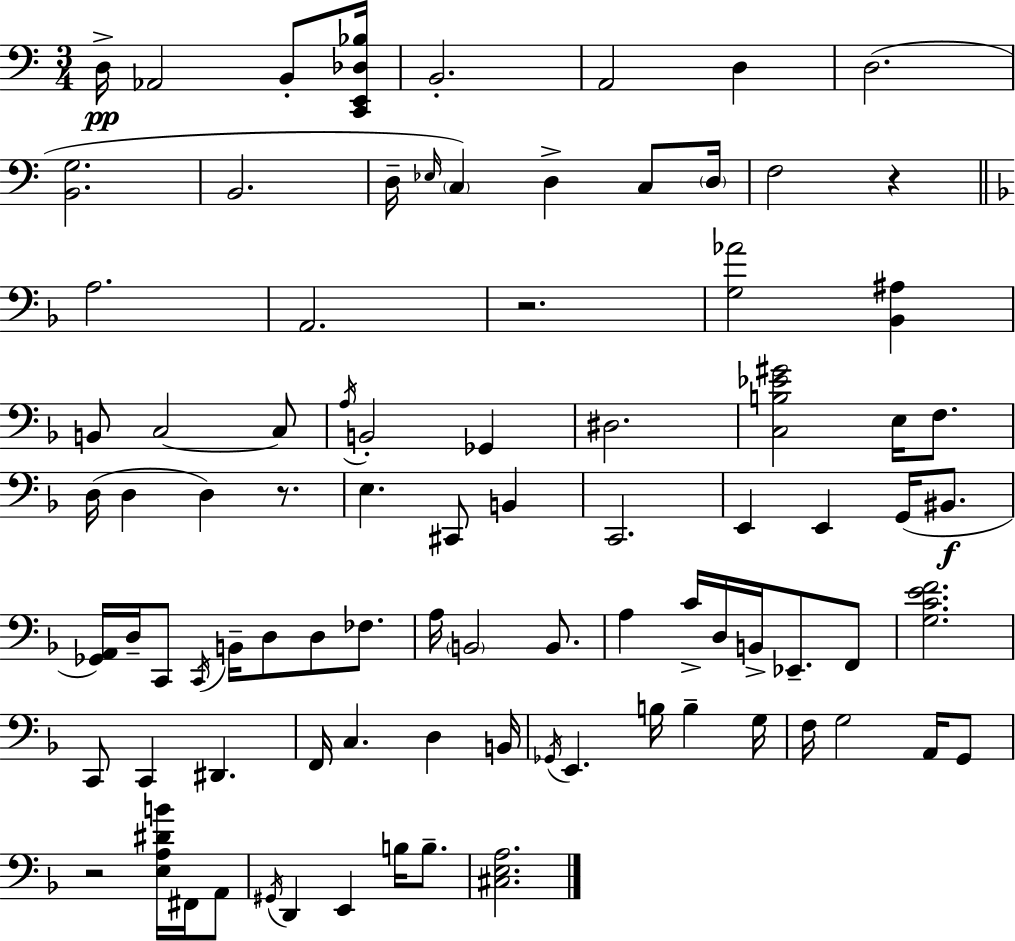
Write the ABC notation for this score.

X:1
T:
M:3/4
L:1/8
K:C clef=bass
!pp!!accent!D,/2 _A,,4 .B,, [C,,E,,_D,_B,]/2 | .B,,6 | A,,4 D,2 | (D,6 |
[B,,G,]6 | B,,6 | !tenuto!D,/2 {_E,/2} C,2) !accent!D,2 C, D,/2 | F,4 z2 ||
K:Dm clef=bass
A,6 | A,,6 | z6 | [G,_A]4 [B,,^A,]2 |
=B,, C,4- C, | {/A,/2} .=B,,4 _G,,2 | ^D,6 | [C,=B,_E^G]4 =E,/2 F,3/2 |
(D,/2 D,2 D,2) z3/2 | E,3 ^C,, =B,,2 | C,,6 | E,,2 E,,2 (G,,/2 !f!^B,,3/2 |
[_G,,A,,]/2) !tenuto!D,/2 C,, {/C,,/2} !tenuto!=B,,/2 D, D, _F,3/2 | A,/2 =B,,4 =B,,3/2 | A,2 !accent!C/2 D,/2 !accent!=B,,/2 !tenuto!_E,,3/2 F,, | [G,CEF]6 |
C,, C,,2 ^D,,3 | F,,/2 C,3 D,2 =B,,/2 | {/_G,,/2} E,,3 =B,/2 !tenuto!=B,2 =G,/2 | F,/2 G,4 A,,/2 G,, |
z4 [E,A,^D=B]/2 ^F,,/2 A,, | {/^G,,/2} D,,2 E,,2 =B,/2 !tenuto!=B,3/2 | [^C,E,A,]6 |]